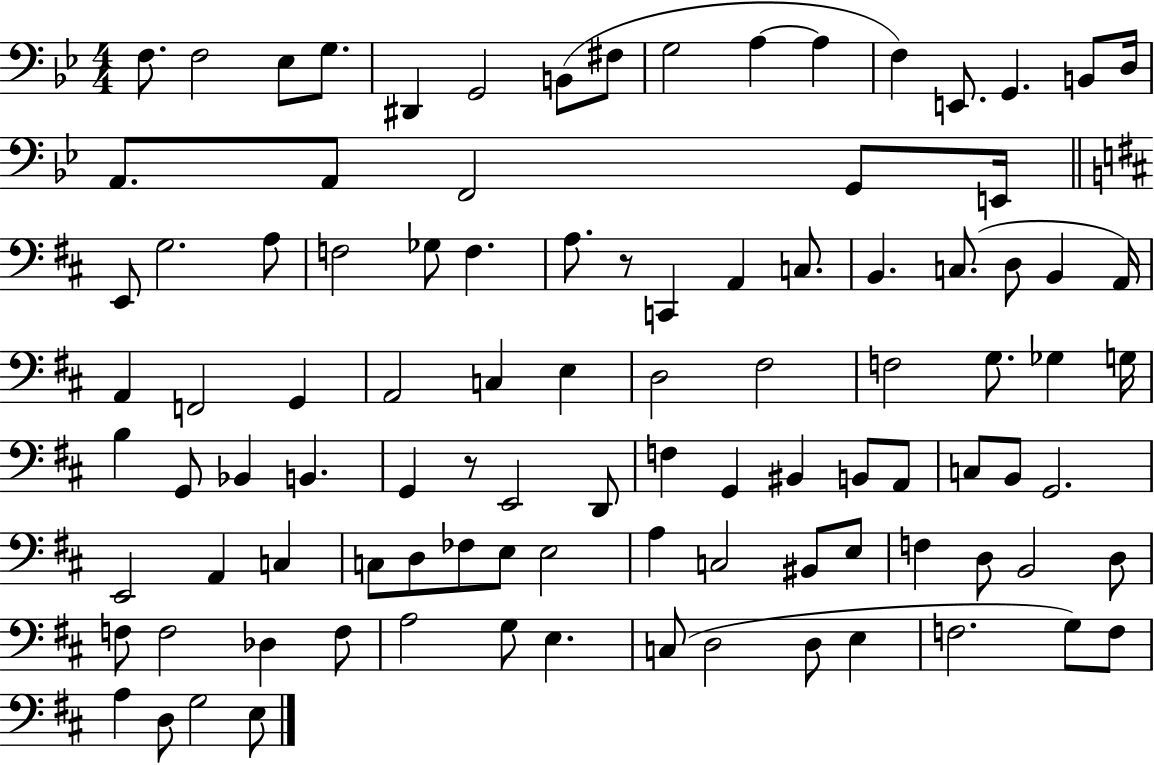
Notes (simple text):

F3/e. F3/h Eb3/e G3/e. D#2/q G2/h B2/e F#3/e G3/h A3/q A3/q F3/q E2/e. G2/q. B2/e D3/s A2/e. A2/e F2/h G2/e E2/s E2/e G3/h. A3/e F3/h Gb3/e F3/q. A3/e. R/e C2/q A2/q C3/e. B2/q. C3/e. D3/e B2/q A2/s A2/q F2/h G2/q A2/h C3/q E3/q D3/h F#3/h F3/h G3/e. Gb3/q G3/s B3/q G2/e Bb2/q B2/q. G2/q R/e E2/h D2/e F3/q G2/q B#2/q B2/e A2/e C3/e B2/e G2/h. E2/h A2/q C3/q C3/e D3/e Fb3/e E3/e E3/h A3/q C3/h B#2/e E3/e F3/q D3/e B2/h D3/e F3/e F3/h Db3/q F3/e A3/h G3/e E3/q. C3/e D3/h D3/e E3/q F3/h. G3/e F3/e A3/q D3/e G3/h E3/e